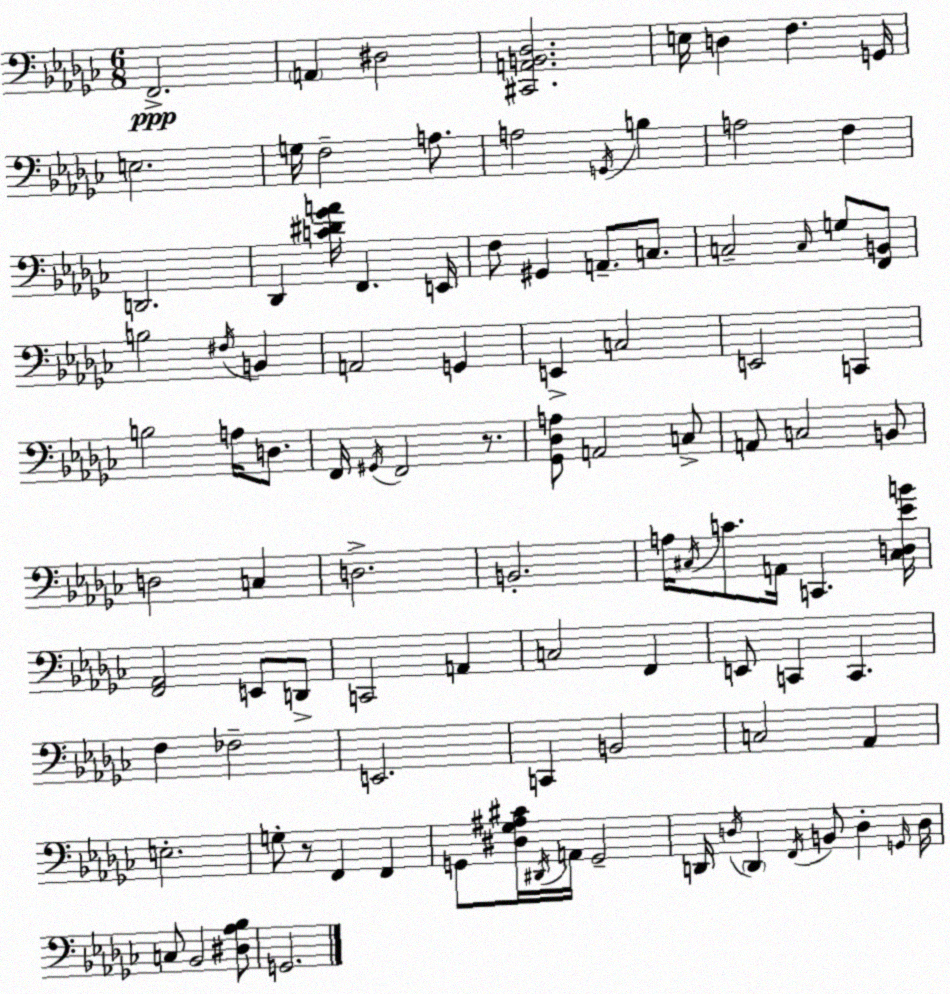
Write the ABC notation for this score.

X:1
T:
M:6/8
L:1/8
K:Ebm clef=bass
!ppp!!accent!F,,6 | =A,,2 ^D,4 | [^C,,=A,,=B,,D,]6 | =E,/2 =D,2 F,3 =G,,/2 |
=E,6 | =G,/2 !tenuto!F,4 =A,3/2 | =A,4 {/=G,,/2} =B,2 | =A,4 F,2 |
=D,,6 | D,,2 [=C^DG=A]/2 F,,3 =E,,/2 | F, ^G,,2 !tenuto!=A,,3/2 =C,3/2 | !tenuto!=C,4 {=C,/2} =G, [F,,=B,,] |
=B,4 {/^F,/2} =B,,2 | =A,,4 =G,,2 | !accent!=E,,2 =C,4 | =E,,4 =C,,2 |
=B,4 =A,/2 =D,3/2 | F,,/2 {/^G,,/2} F,,4 z3/2 | [G,,D,=A,] =A,,4 !accent!=C, | =A,, =C,4 =B,, |
=D,4 =C,2 | !accent!=D,6 | .=B,,6 | =A,/2 {/^C,/2} =C3/2 =A,,/2 =C,,3 [^C,=D,E=B]/2 |
[F,,A,,]4 =E,, !accent!=D,, | =C,,4 =A,,2 | =C,4 F,,2 | =E,, =C,,2 =C,,3 |
F,2 !tenuto!_F,4 | =E,,6 | =C,,2 =B,,4 | =C,4 A,,2 |
.=E,6 | .=G, z F,,2 F,,2 | =G,, [^D,_G,^A,^C]/2 {/^D,,/2} =A,,/2 !tenuto!=G,,4 | =D,,/2 {/=D,/2} =D,,2 {/F,,/2} =B,, .=D,2 {=G,,/2} =D,/2 |
=C, B,,4 [^D,A,B,] | =G,,6 |]